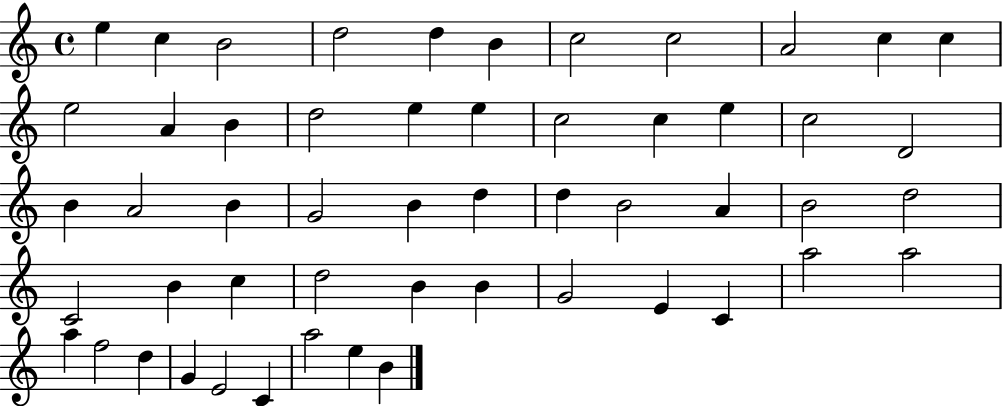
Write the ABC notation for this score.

X:1
T:
M:C
L:1/8
K:C
e2 c2 B4 | d4 d2 B2 | c4 c4 | A4 c2 c2 |
e4 A2 B2 | d4 e2 e2 | c4 c2 e2 | c4 D4 |
B2 A4 B2 | G4 B2 d2 | d2 B4 A2 | B4 d4 |
C4 B2 c2 | d4 B2 B2 | G4 E2 C2 | a4 a4 |
a2 f4 d2 | G2 E4 C2 | a4 e2 B2 |]